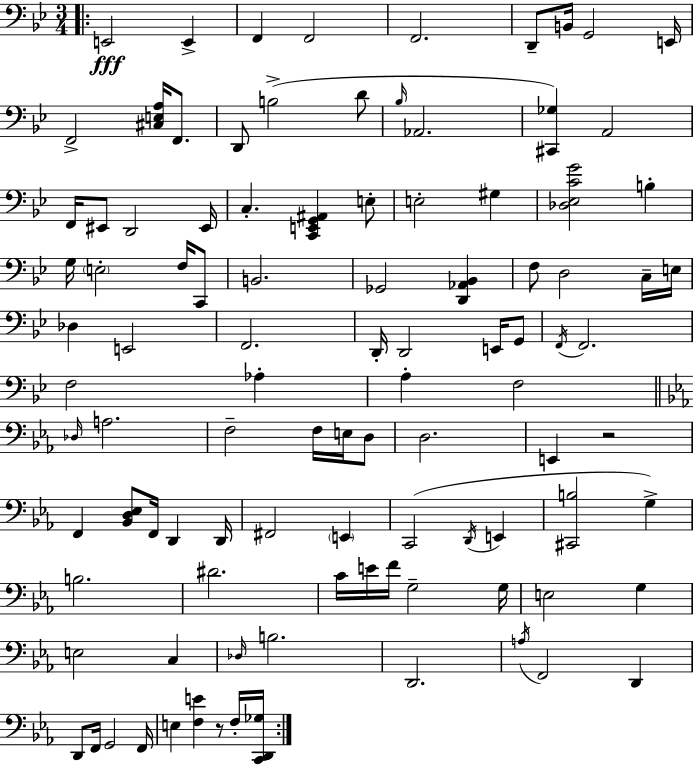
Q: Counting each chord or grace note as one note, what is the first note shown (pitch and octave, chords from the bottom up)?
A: E2